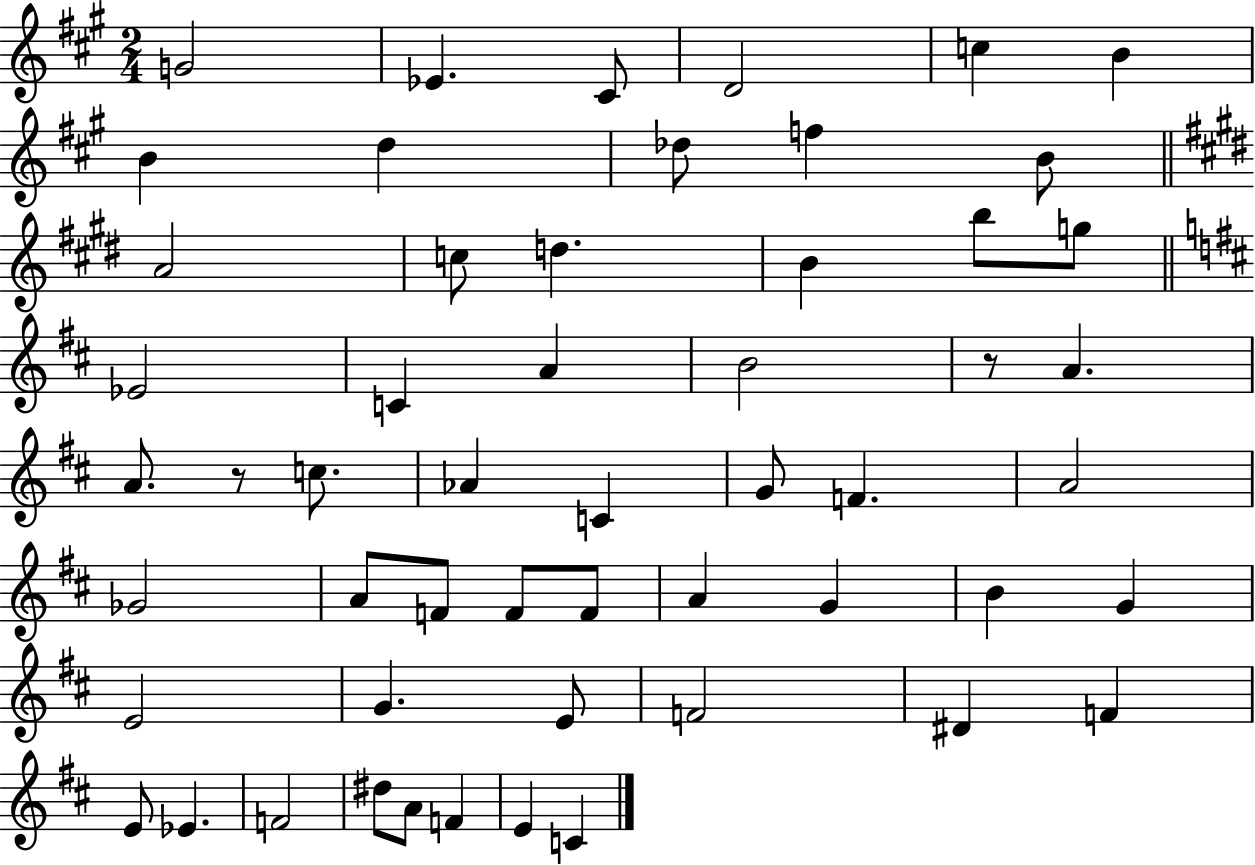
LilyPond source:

{
  \clef treble
  \numericTimeSignature
  \time 2/4
  \key a \major
  g'2 | ees'4. cis'8 | d'2 | c''4 b'4 | \break b'4 d''4 | des''8 f''4 b'8 | \bar "||" \break \key e \major a'2 | c''8 d''4. | b'4 b''8 g''8 | \bar "||" \break \key d \major ees'2 | c'4 a'4 | b'2 | r8 a'4. | \break a'8. r8 c''8. | aes'4 c'4 | g'8 f'4. | a'2 | \break ges'2 | a'8 f'8 f'8 f'8 | a'4 g'4 | b'4 g'4 | \break e'2 | g'4. e'8 | f'2 | dis'4 f'4 | \break e'8 ees'4. | f'2 | dis''8 a'8 f'4 | e'4 c'4 | \break \bar "|."
}